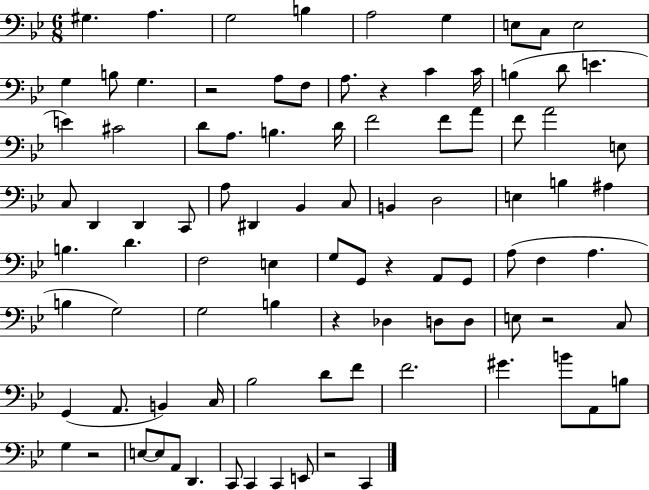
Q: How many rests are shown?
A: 7